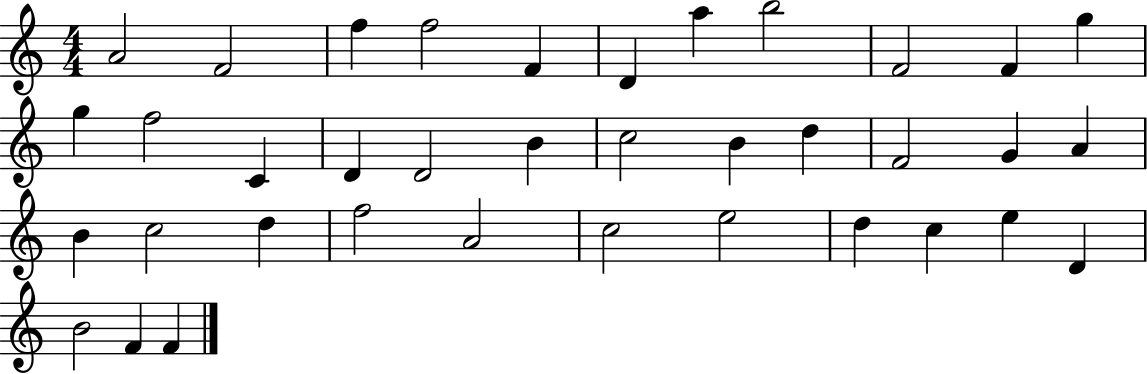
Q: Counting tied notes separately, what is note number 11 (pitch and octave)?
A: G5